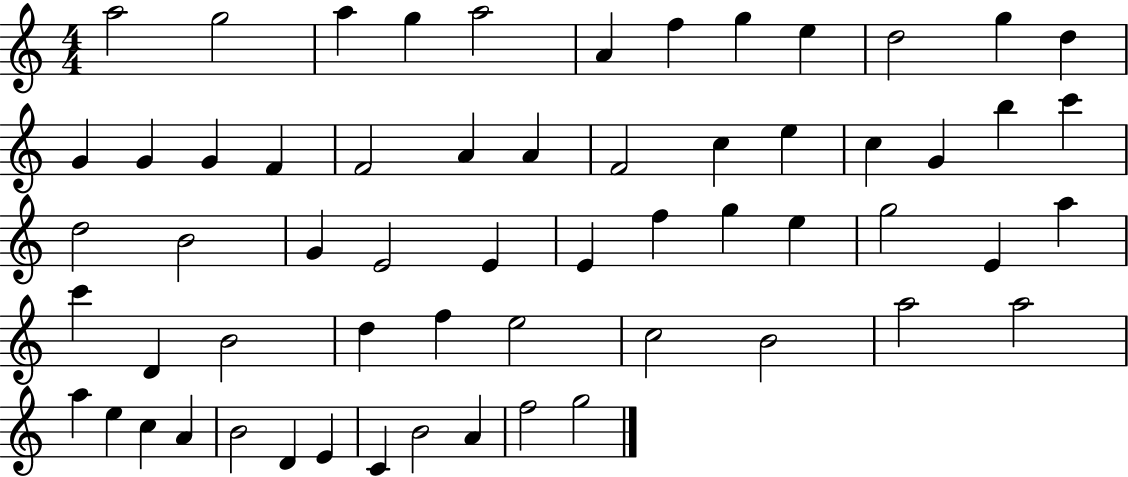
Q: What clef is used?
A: treble